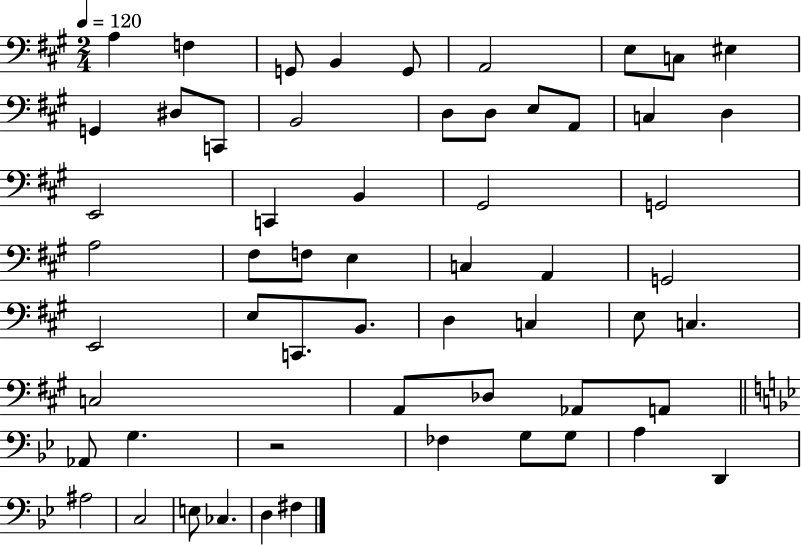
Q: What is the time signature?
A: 2/4